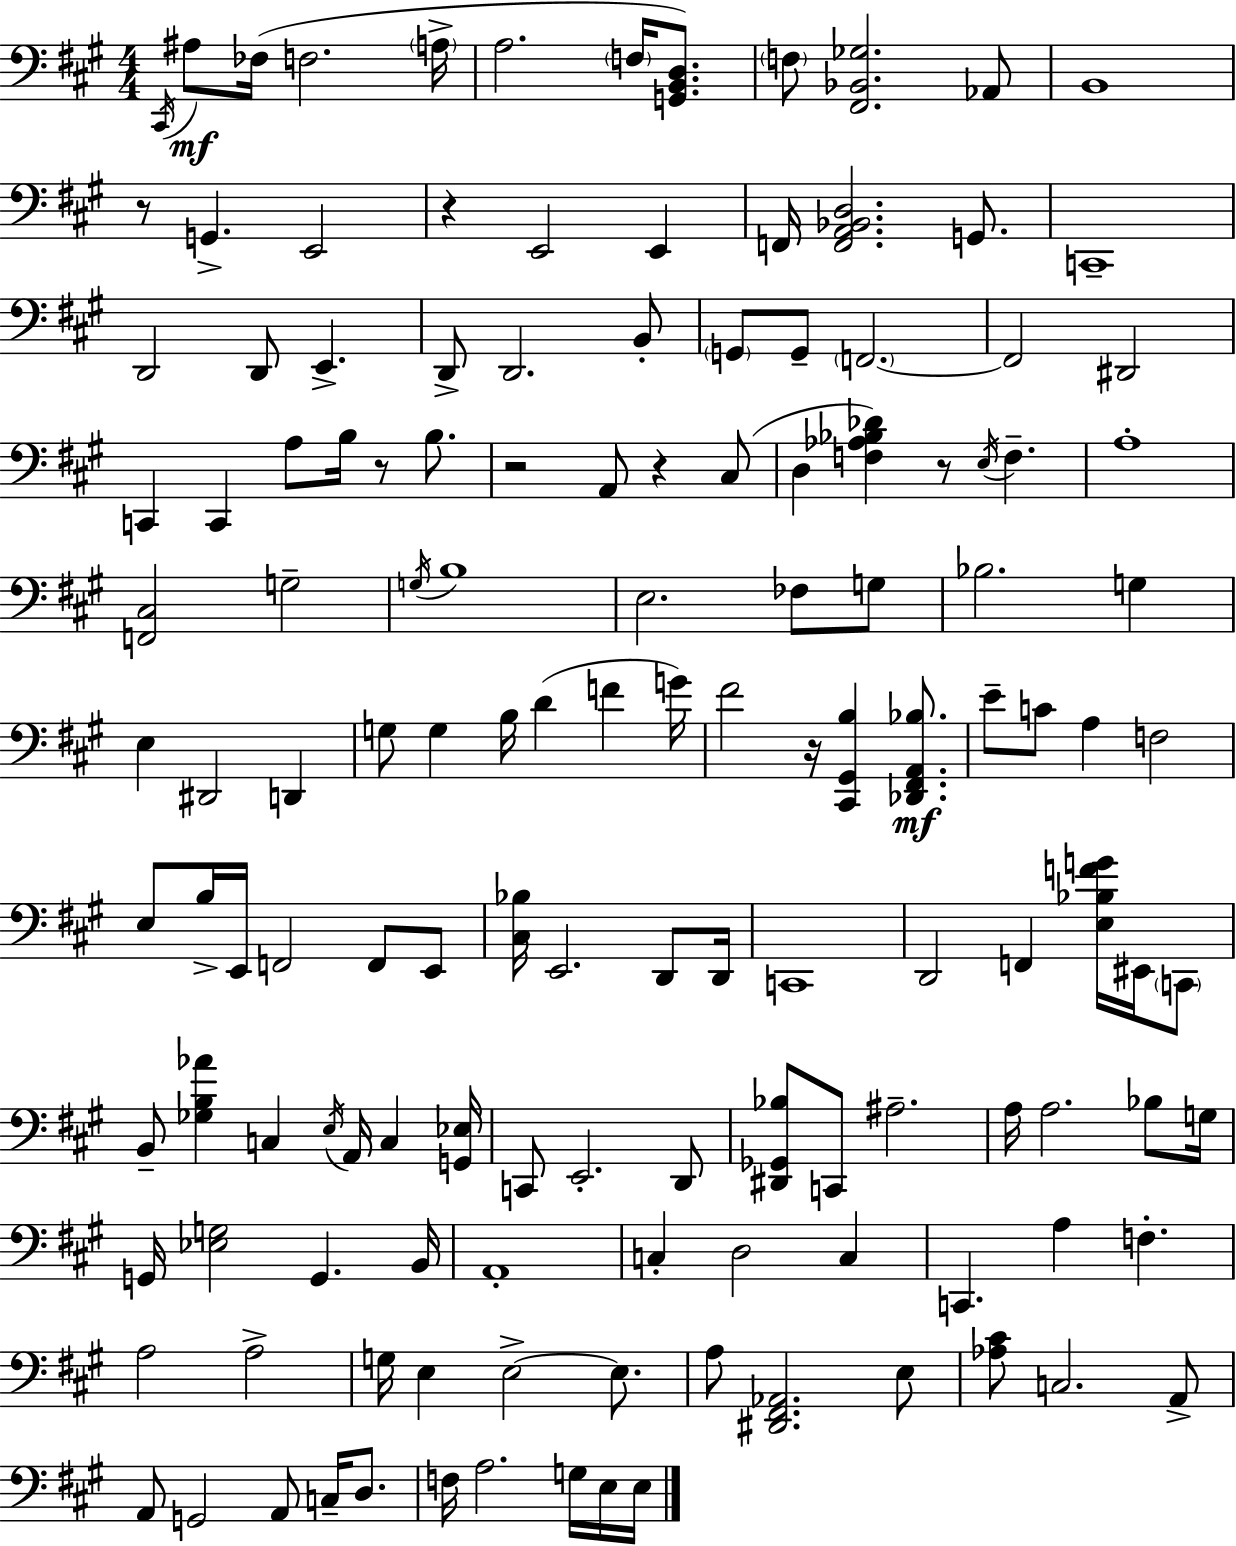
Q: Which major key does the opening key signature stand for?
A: A major